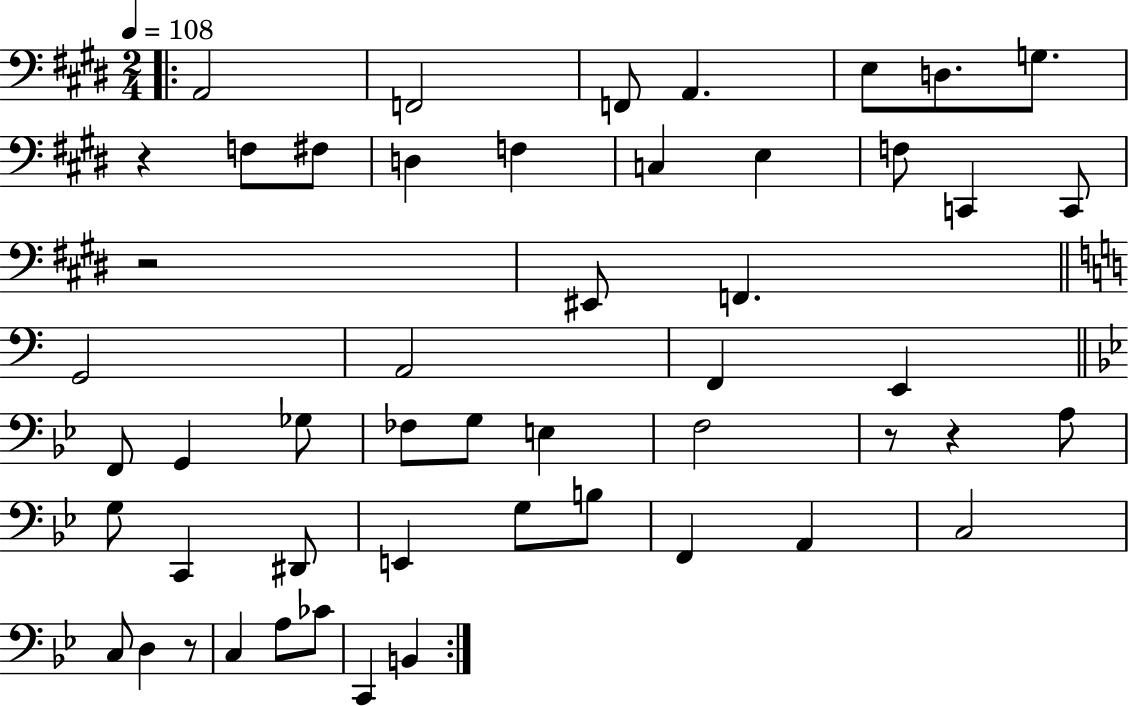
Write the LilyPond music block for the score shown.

{
  \clef bass
  \numericTimeSignature
  \time 2/4
  \key e \major
  \tempo 4 = 108
  \repeat volta 2 { \bar ".|:" a,2 | f,2 | f,8 a,4. | e8 d8. g8. | \break r4 f8 fis8 | d4 f4 | c4 e4 | f8 c,4 c,8 | \break r2 | eis,8 f,4. | \bar "||" \break \key a \minor g,2 | a,2 | f,4 e,4 | \bar "||" \break \key g \minor f,8 g,4 ges8 | fes8 g8 e4 | f2 | r8 r4 a8 | \break g8 c,4 dis,8 | e,4 g8 b8 | f,4 a,4 | c2 | \break c8 d4 r8 | c4 a8 ces'8 | c,4 b,4 | }
}